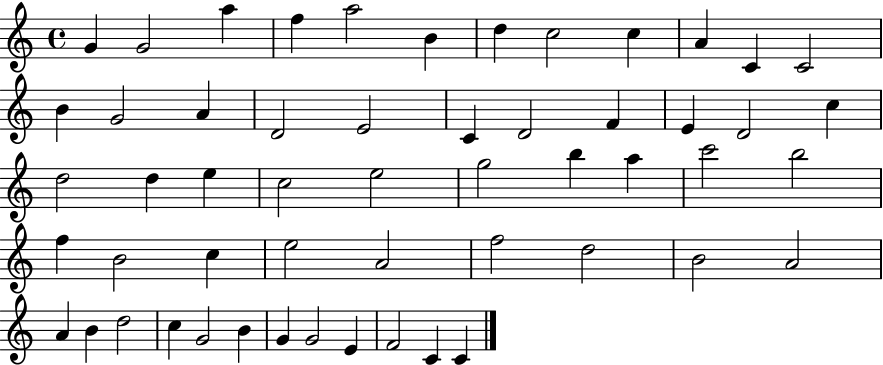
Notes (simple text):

G4/q G4/h A5/q F5/q A5/h B4/q D5/q C5/h C5/q A4/q C4/q C4/h B4/q G4/h A4/q D4/h E4/h C4/q D4/h F4/q E4/q D4/h C5/q D5/h D5/q E5/q C5/h E5/h G5/h B5/q A5/q C6/h B5/h F5/q B4/h C5/q E5/h A4/h F5/h D5/h B4/h A4/h A4/q B4/q D5/h C5/q G4/h B4/q G4/q G4/h E4/q F4/h C4/q C4/q